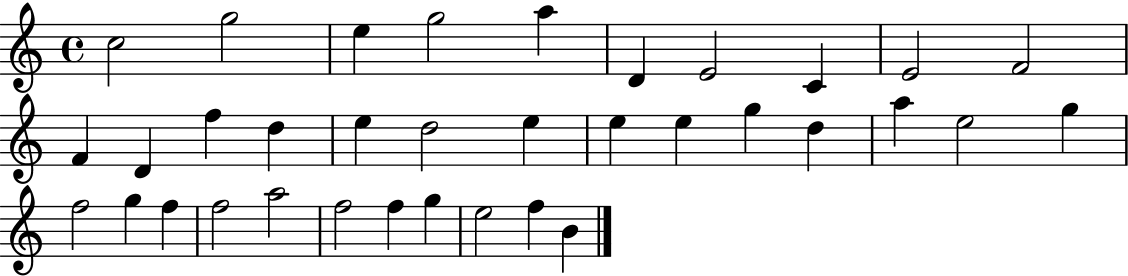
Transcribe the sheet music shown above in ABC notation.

X:1
T:
M:C
L:1/8
K:C
c4 g4 | e2 g4 a2 | D2 E4 C2 | E4 F4 |
F2 D2 f2 d2 | e2 d4 e2 | e2 e2 g2 d2 | a2 e4 g2 |
f4 g2 f2 | f4 a4 | f4 f2 g2 | e4 f2 B2 |]